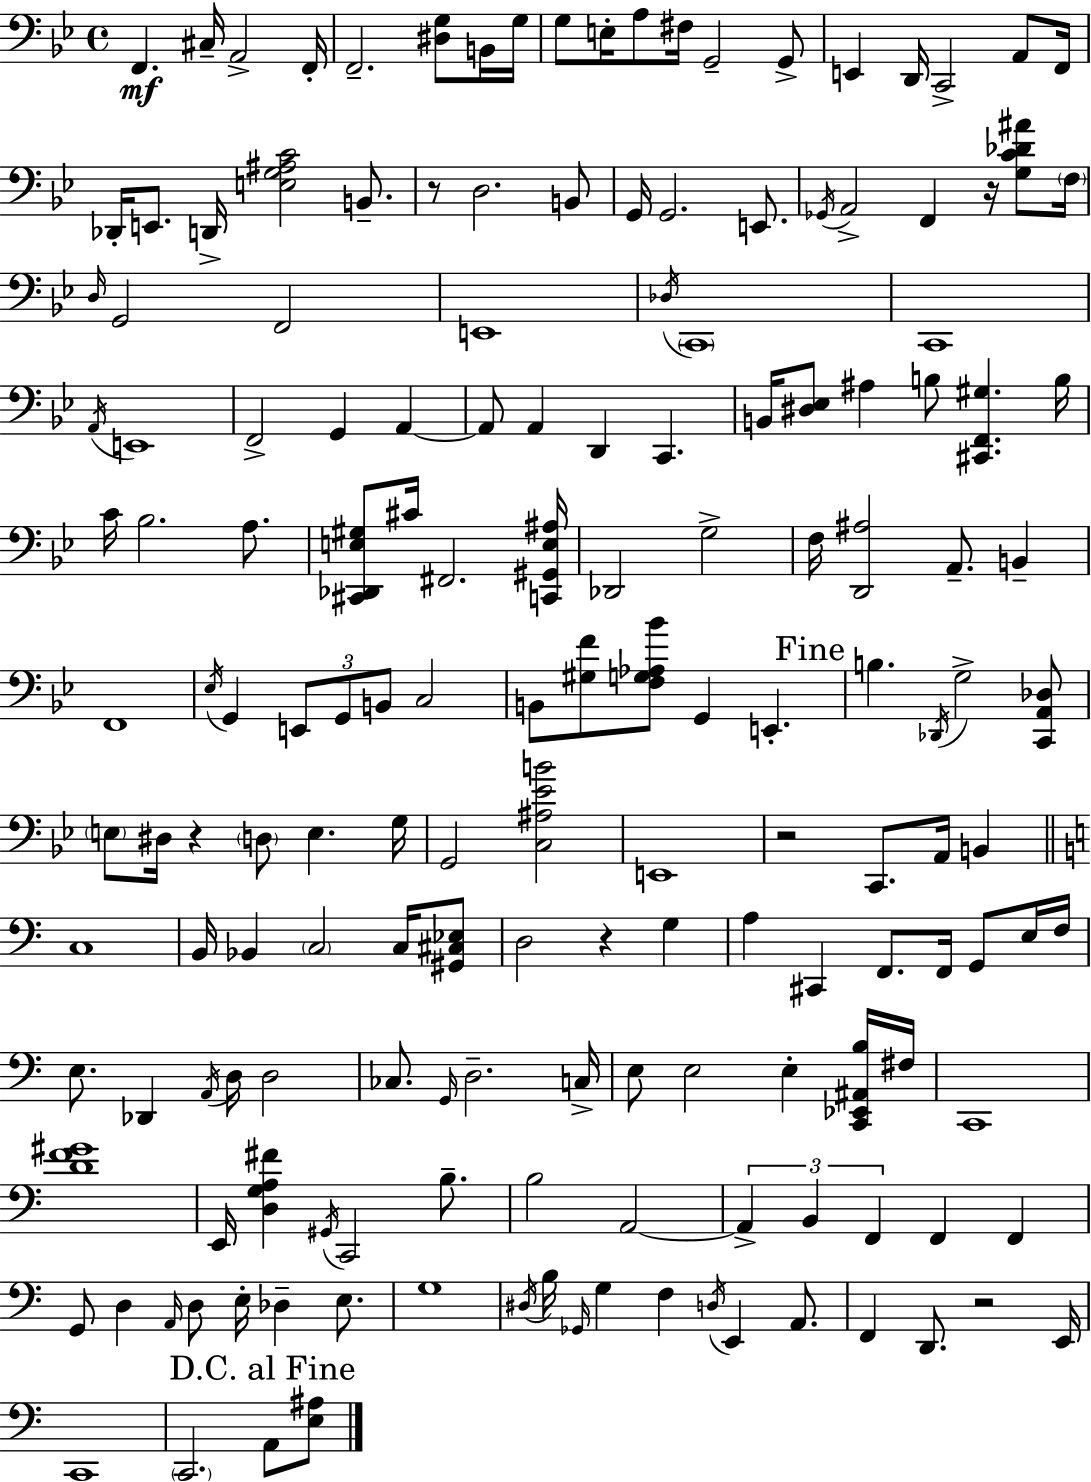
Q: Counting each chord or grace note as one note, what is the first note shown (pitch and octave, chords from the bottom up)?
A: F2